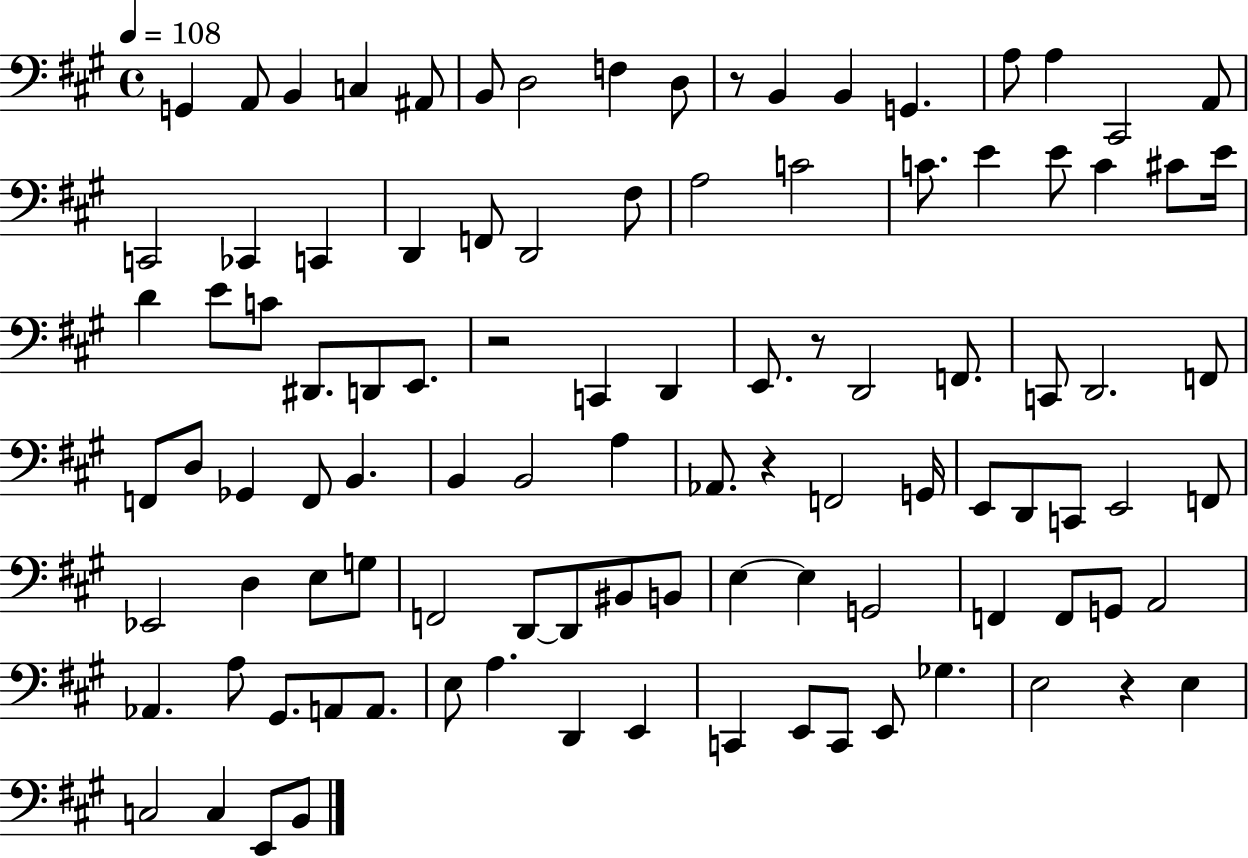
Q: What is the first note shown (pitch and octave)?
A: G2